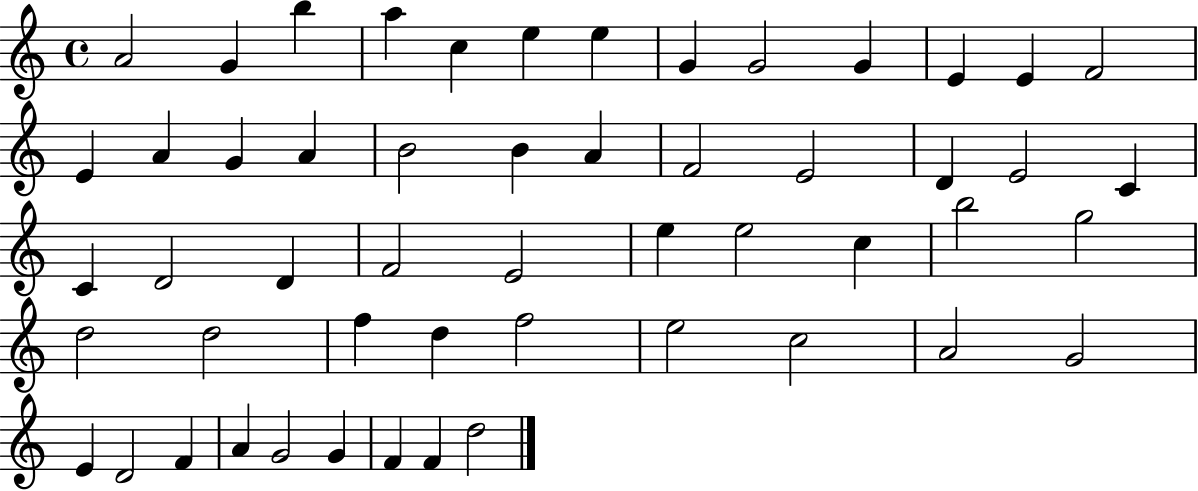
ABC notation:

X:1
T:
M:C
L:1/8
K:C
A4 G2 b2 | a2 c2 e2 e2 | G2 G4 G2 | E2 E2 F4 |
E2 A2 G2 A2 | B4 B2 A2 | F4 E4 | D2 E4 C2 |
C2 D4 D2 | F4 E4 | e2 e4 c2 | b4 g4 |
d4 d4 | f2 d2 f4 | e4 c4 | A4 G4 |
E2 D4 F2 | A2 G4 G2 | F2 F2 d4 |]